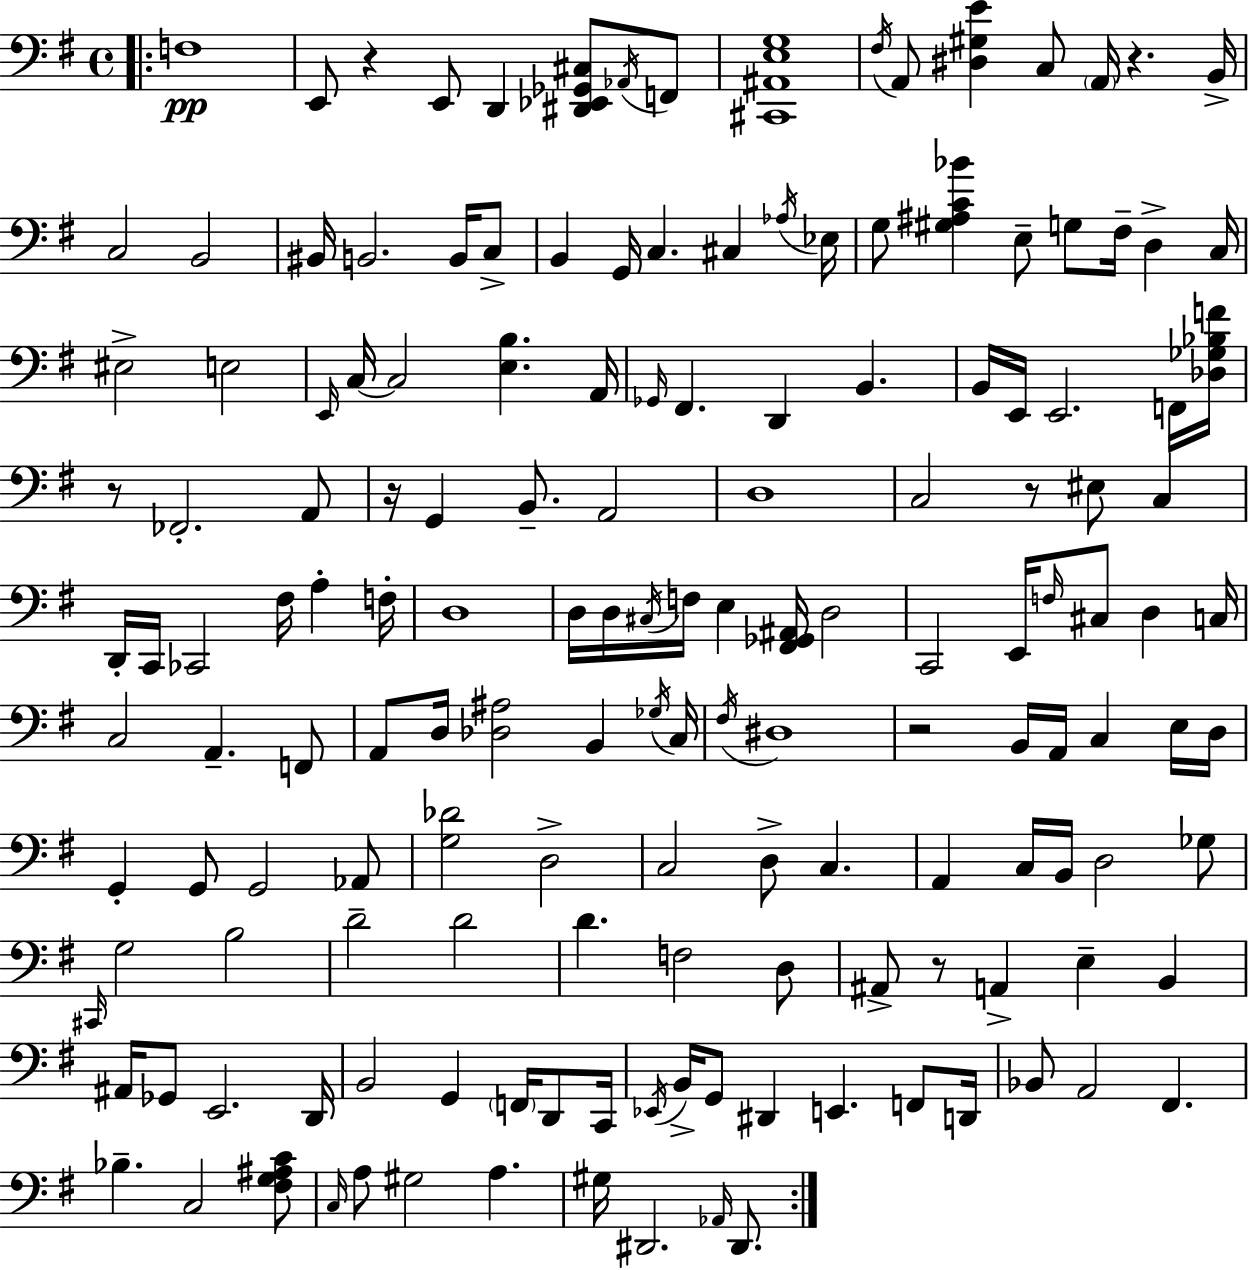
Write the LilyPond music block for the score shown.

{
  \clef bass
  \time 4/4
  \defaultTimeSignature
  \key g \major
  \repeat volta 2 { \bar ".|:" f1\pp | e,8 r4 e,8 d,4 <dis, ees, ges, cis>8 \acciaccatura { aes,16 } f,8 | <cis, ais, e g>1 | \acciaccatura { fis16 } a,8 <dis gis e'>4 c8 \parenthesize a,16 r4. b,16-> | \break c2 b,2 | bis,16 b,2. b,16 c8-> | b,4 g,16 c4. cis4 \acciaccatura { aes16 } ees16 | g8 <gis ais c' bes'>4 e8-- g8 fis16-- d4-> c16 | \break eis2-> e2 | \grace { e,16 } c16~ c2 <e b>4. a,16 | \grace { ges,16 } fis,4. d,4 b,4. | b,16 e,16 e,2. f,16 <des ges bes f'>16 | \break r8 fes,2.-. a,8 | r16 g,4 b,8.-- a,2 | d1 | c2 r8 eis8 c4 | \break d,16-. c,16 ces,2 fis16 a4-. f16-. | d1 | d16 d16 \acciaccatura { cis16 } f16 e4 <fis, ges, ais,>16 d2 | c,2 e,16 \grace { f16 } cis8 d4 c16 | \break c2 a,4.-- f,8 | a,8 d16 <des ais>2 b,4 \acciaccatura { ges16 } c16 | \acciaccatura { fis16 } dis1 | r2 b,16 a,16 c4 e16 d16 | \break g,4-. g,8 g,2 aes,8 | <g des'>2 d2-> | c2 d8-> c4. | a,4 c16 b,16 d2 ges8 | \break \grace { cis,16 } g2 b2 | d'2-- d'2 | d'4. f2 d8 | ais,8-> r8 a,4-> e4-- b,4 | \break ais,16 ges,8 e,2. d,16 | b,2 g,4 \parenthesize f,16 d,8 c,16 | \acciaccatura { ees,16 } b,16-> g,8 dis,4 e,4. f,8 d,16 | bes,8 a,2 fis,4. | \break bes4.-- c2 <fis g ais c'>8 | \grace { c16 } a8 gis2 a4. | gis16 dis,2. \grace { aes,16 } dis,8. | }
}